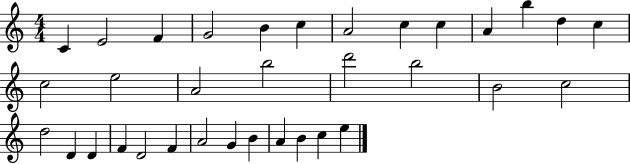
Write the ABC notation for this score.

X:1
T:
M:4/4
L:1/8
K:C
C2 E4 F2 | G4 B2 c2 | A4 c2 c2 | A2 b2 d2 c2 |
c4 e4 | A4 b4 | d'4 b4 | B4 c4 |
d4 D2 D2 | F2 D4 F2 | A4 G2 B2 | A2 B2 c2 e2 |]